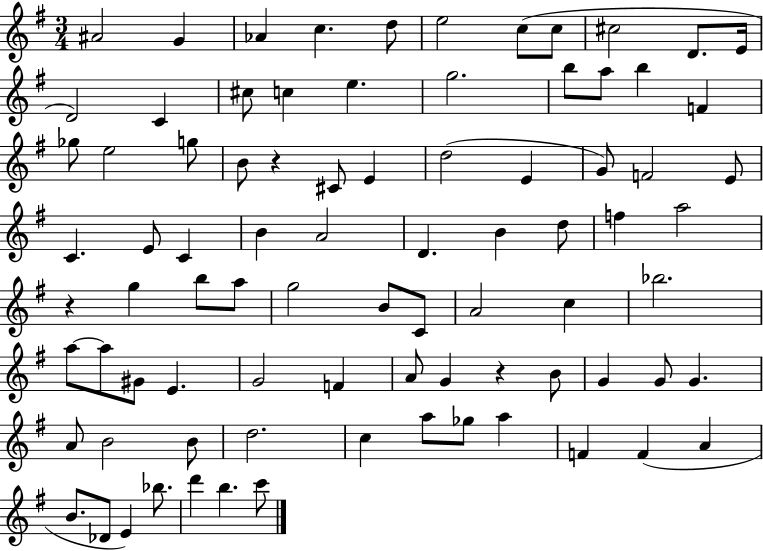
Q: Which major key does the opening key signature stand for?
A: G major